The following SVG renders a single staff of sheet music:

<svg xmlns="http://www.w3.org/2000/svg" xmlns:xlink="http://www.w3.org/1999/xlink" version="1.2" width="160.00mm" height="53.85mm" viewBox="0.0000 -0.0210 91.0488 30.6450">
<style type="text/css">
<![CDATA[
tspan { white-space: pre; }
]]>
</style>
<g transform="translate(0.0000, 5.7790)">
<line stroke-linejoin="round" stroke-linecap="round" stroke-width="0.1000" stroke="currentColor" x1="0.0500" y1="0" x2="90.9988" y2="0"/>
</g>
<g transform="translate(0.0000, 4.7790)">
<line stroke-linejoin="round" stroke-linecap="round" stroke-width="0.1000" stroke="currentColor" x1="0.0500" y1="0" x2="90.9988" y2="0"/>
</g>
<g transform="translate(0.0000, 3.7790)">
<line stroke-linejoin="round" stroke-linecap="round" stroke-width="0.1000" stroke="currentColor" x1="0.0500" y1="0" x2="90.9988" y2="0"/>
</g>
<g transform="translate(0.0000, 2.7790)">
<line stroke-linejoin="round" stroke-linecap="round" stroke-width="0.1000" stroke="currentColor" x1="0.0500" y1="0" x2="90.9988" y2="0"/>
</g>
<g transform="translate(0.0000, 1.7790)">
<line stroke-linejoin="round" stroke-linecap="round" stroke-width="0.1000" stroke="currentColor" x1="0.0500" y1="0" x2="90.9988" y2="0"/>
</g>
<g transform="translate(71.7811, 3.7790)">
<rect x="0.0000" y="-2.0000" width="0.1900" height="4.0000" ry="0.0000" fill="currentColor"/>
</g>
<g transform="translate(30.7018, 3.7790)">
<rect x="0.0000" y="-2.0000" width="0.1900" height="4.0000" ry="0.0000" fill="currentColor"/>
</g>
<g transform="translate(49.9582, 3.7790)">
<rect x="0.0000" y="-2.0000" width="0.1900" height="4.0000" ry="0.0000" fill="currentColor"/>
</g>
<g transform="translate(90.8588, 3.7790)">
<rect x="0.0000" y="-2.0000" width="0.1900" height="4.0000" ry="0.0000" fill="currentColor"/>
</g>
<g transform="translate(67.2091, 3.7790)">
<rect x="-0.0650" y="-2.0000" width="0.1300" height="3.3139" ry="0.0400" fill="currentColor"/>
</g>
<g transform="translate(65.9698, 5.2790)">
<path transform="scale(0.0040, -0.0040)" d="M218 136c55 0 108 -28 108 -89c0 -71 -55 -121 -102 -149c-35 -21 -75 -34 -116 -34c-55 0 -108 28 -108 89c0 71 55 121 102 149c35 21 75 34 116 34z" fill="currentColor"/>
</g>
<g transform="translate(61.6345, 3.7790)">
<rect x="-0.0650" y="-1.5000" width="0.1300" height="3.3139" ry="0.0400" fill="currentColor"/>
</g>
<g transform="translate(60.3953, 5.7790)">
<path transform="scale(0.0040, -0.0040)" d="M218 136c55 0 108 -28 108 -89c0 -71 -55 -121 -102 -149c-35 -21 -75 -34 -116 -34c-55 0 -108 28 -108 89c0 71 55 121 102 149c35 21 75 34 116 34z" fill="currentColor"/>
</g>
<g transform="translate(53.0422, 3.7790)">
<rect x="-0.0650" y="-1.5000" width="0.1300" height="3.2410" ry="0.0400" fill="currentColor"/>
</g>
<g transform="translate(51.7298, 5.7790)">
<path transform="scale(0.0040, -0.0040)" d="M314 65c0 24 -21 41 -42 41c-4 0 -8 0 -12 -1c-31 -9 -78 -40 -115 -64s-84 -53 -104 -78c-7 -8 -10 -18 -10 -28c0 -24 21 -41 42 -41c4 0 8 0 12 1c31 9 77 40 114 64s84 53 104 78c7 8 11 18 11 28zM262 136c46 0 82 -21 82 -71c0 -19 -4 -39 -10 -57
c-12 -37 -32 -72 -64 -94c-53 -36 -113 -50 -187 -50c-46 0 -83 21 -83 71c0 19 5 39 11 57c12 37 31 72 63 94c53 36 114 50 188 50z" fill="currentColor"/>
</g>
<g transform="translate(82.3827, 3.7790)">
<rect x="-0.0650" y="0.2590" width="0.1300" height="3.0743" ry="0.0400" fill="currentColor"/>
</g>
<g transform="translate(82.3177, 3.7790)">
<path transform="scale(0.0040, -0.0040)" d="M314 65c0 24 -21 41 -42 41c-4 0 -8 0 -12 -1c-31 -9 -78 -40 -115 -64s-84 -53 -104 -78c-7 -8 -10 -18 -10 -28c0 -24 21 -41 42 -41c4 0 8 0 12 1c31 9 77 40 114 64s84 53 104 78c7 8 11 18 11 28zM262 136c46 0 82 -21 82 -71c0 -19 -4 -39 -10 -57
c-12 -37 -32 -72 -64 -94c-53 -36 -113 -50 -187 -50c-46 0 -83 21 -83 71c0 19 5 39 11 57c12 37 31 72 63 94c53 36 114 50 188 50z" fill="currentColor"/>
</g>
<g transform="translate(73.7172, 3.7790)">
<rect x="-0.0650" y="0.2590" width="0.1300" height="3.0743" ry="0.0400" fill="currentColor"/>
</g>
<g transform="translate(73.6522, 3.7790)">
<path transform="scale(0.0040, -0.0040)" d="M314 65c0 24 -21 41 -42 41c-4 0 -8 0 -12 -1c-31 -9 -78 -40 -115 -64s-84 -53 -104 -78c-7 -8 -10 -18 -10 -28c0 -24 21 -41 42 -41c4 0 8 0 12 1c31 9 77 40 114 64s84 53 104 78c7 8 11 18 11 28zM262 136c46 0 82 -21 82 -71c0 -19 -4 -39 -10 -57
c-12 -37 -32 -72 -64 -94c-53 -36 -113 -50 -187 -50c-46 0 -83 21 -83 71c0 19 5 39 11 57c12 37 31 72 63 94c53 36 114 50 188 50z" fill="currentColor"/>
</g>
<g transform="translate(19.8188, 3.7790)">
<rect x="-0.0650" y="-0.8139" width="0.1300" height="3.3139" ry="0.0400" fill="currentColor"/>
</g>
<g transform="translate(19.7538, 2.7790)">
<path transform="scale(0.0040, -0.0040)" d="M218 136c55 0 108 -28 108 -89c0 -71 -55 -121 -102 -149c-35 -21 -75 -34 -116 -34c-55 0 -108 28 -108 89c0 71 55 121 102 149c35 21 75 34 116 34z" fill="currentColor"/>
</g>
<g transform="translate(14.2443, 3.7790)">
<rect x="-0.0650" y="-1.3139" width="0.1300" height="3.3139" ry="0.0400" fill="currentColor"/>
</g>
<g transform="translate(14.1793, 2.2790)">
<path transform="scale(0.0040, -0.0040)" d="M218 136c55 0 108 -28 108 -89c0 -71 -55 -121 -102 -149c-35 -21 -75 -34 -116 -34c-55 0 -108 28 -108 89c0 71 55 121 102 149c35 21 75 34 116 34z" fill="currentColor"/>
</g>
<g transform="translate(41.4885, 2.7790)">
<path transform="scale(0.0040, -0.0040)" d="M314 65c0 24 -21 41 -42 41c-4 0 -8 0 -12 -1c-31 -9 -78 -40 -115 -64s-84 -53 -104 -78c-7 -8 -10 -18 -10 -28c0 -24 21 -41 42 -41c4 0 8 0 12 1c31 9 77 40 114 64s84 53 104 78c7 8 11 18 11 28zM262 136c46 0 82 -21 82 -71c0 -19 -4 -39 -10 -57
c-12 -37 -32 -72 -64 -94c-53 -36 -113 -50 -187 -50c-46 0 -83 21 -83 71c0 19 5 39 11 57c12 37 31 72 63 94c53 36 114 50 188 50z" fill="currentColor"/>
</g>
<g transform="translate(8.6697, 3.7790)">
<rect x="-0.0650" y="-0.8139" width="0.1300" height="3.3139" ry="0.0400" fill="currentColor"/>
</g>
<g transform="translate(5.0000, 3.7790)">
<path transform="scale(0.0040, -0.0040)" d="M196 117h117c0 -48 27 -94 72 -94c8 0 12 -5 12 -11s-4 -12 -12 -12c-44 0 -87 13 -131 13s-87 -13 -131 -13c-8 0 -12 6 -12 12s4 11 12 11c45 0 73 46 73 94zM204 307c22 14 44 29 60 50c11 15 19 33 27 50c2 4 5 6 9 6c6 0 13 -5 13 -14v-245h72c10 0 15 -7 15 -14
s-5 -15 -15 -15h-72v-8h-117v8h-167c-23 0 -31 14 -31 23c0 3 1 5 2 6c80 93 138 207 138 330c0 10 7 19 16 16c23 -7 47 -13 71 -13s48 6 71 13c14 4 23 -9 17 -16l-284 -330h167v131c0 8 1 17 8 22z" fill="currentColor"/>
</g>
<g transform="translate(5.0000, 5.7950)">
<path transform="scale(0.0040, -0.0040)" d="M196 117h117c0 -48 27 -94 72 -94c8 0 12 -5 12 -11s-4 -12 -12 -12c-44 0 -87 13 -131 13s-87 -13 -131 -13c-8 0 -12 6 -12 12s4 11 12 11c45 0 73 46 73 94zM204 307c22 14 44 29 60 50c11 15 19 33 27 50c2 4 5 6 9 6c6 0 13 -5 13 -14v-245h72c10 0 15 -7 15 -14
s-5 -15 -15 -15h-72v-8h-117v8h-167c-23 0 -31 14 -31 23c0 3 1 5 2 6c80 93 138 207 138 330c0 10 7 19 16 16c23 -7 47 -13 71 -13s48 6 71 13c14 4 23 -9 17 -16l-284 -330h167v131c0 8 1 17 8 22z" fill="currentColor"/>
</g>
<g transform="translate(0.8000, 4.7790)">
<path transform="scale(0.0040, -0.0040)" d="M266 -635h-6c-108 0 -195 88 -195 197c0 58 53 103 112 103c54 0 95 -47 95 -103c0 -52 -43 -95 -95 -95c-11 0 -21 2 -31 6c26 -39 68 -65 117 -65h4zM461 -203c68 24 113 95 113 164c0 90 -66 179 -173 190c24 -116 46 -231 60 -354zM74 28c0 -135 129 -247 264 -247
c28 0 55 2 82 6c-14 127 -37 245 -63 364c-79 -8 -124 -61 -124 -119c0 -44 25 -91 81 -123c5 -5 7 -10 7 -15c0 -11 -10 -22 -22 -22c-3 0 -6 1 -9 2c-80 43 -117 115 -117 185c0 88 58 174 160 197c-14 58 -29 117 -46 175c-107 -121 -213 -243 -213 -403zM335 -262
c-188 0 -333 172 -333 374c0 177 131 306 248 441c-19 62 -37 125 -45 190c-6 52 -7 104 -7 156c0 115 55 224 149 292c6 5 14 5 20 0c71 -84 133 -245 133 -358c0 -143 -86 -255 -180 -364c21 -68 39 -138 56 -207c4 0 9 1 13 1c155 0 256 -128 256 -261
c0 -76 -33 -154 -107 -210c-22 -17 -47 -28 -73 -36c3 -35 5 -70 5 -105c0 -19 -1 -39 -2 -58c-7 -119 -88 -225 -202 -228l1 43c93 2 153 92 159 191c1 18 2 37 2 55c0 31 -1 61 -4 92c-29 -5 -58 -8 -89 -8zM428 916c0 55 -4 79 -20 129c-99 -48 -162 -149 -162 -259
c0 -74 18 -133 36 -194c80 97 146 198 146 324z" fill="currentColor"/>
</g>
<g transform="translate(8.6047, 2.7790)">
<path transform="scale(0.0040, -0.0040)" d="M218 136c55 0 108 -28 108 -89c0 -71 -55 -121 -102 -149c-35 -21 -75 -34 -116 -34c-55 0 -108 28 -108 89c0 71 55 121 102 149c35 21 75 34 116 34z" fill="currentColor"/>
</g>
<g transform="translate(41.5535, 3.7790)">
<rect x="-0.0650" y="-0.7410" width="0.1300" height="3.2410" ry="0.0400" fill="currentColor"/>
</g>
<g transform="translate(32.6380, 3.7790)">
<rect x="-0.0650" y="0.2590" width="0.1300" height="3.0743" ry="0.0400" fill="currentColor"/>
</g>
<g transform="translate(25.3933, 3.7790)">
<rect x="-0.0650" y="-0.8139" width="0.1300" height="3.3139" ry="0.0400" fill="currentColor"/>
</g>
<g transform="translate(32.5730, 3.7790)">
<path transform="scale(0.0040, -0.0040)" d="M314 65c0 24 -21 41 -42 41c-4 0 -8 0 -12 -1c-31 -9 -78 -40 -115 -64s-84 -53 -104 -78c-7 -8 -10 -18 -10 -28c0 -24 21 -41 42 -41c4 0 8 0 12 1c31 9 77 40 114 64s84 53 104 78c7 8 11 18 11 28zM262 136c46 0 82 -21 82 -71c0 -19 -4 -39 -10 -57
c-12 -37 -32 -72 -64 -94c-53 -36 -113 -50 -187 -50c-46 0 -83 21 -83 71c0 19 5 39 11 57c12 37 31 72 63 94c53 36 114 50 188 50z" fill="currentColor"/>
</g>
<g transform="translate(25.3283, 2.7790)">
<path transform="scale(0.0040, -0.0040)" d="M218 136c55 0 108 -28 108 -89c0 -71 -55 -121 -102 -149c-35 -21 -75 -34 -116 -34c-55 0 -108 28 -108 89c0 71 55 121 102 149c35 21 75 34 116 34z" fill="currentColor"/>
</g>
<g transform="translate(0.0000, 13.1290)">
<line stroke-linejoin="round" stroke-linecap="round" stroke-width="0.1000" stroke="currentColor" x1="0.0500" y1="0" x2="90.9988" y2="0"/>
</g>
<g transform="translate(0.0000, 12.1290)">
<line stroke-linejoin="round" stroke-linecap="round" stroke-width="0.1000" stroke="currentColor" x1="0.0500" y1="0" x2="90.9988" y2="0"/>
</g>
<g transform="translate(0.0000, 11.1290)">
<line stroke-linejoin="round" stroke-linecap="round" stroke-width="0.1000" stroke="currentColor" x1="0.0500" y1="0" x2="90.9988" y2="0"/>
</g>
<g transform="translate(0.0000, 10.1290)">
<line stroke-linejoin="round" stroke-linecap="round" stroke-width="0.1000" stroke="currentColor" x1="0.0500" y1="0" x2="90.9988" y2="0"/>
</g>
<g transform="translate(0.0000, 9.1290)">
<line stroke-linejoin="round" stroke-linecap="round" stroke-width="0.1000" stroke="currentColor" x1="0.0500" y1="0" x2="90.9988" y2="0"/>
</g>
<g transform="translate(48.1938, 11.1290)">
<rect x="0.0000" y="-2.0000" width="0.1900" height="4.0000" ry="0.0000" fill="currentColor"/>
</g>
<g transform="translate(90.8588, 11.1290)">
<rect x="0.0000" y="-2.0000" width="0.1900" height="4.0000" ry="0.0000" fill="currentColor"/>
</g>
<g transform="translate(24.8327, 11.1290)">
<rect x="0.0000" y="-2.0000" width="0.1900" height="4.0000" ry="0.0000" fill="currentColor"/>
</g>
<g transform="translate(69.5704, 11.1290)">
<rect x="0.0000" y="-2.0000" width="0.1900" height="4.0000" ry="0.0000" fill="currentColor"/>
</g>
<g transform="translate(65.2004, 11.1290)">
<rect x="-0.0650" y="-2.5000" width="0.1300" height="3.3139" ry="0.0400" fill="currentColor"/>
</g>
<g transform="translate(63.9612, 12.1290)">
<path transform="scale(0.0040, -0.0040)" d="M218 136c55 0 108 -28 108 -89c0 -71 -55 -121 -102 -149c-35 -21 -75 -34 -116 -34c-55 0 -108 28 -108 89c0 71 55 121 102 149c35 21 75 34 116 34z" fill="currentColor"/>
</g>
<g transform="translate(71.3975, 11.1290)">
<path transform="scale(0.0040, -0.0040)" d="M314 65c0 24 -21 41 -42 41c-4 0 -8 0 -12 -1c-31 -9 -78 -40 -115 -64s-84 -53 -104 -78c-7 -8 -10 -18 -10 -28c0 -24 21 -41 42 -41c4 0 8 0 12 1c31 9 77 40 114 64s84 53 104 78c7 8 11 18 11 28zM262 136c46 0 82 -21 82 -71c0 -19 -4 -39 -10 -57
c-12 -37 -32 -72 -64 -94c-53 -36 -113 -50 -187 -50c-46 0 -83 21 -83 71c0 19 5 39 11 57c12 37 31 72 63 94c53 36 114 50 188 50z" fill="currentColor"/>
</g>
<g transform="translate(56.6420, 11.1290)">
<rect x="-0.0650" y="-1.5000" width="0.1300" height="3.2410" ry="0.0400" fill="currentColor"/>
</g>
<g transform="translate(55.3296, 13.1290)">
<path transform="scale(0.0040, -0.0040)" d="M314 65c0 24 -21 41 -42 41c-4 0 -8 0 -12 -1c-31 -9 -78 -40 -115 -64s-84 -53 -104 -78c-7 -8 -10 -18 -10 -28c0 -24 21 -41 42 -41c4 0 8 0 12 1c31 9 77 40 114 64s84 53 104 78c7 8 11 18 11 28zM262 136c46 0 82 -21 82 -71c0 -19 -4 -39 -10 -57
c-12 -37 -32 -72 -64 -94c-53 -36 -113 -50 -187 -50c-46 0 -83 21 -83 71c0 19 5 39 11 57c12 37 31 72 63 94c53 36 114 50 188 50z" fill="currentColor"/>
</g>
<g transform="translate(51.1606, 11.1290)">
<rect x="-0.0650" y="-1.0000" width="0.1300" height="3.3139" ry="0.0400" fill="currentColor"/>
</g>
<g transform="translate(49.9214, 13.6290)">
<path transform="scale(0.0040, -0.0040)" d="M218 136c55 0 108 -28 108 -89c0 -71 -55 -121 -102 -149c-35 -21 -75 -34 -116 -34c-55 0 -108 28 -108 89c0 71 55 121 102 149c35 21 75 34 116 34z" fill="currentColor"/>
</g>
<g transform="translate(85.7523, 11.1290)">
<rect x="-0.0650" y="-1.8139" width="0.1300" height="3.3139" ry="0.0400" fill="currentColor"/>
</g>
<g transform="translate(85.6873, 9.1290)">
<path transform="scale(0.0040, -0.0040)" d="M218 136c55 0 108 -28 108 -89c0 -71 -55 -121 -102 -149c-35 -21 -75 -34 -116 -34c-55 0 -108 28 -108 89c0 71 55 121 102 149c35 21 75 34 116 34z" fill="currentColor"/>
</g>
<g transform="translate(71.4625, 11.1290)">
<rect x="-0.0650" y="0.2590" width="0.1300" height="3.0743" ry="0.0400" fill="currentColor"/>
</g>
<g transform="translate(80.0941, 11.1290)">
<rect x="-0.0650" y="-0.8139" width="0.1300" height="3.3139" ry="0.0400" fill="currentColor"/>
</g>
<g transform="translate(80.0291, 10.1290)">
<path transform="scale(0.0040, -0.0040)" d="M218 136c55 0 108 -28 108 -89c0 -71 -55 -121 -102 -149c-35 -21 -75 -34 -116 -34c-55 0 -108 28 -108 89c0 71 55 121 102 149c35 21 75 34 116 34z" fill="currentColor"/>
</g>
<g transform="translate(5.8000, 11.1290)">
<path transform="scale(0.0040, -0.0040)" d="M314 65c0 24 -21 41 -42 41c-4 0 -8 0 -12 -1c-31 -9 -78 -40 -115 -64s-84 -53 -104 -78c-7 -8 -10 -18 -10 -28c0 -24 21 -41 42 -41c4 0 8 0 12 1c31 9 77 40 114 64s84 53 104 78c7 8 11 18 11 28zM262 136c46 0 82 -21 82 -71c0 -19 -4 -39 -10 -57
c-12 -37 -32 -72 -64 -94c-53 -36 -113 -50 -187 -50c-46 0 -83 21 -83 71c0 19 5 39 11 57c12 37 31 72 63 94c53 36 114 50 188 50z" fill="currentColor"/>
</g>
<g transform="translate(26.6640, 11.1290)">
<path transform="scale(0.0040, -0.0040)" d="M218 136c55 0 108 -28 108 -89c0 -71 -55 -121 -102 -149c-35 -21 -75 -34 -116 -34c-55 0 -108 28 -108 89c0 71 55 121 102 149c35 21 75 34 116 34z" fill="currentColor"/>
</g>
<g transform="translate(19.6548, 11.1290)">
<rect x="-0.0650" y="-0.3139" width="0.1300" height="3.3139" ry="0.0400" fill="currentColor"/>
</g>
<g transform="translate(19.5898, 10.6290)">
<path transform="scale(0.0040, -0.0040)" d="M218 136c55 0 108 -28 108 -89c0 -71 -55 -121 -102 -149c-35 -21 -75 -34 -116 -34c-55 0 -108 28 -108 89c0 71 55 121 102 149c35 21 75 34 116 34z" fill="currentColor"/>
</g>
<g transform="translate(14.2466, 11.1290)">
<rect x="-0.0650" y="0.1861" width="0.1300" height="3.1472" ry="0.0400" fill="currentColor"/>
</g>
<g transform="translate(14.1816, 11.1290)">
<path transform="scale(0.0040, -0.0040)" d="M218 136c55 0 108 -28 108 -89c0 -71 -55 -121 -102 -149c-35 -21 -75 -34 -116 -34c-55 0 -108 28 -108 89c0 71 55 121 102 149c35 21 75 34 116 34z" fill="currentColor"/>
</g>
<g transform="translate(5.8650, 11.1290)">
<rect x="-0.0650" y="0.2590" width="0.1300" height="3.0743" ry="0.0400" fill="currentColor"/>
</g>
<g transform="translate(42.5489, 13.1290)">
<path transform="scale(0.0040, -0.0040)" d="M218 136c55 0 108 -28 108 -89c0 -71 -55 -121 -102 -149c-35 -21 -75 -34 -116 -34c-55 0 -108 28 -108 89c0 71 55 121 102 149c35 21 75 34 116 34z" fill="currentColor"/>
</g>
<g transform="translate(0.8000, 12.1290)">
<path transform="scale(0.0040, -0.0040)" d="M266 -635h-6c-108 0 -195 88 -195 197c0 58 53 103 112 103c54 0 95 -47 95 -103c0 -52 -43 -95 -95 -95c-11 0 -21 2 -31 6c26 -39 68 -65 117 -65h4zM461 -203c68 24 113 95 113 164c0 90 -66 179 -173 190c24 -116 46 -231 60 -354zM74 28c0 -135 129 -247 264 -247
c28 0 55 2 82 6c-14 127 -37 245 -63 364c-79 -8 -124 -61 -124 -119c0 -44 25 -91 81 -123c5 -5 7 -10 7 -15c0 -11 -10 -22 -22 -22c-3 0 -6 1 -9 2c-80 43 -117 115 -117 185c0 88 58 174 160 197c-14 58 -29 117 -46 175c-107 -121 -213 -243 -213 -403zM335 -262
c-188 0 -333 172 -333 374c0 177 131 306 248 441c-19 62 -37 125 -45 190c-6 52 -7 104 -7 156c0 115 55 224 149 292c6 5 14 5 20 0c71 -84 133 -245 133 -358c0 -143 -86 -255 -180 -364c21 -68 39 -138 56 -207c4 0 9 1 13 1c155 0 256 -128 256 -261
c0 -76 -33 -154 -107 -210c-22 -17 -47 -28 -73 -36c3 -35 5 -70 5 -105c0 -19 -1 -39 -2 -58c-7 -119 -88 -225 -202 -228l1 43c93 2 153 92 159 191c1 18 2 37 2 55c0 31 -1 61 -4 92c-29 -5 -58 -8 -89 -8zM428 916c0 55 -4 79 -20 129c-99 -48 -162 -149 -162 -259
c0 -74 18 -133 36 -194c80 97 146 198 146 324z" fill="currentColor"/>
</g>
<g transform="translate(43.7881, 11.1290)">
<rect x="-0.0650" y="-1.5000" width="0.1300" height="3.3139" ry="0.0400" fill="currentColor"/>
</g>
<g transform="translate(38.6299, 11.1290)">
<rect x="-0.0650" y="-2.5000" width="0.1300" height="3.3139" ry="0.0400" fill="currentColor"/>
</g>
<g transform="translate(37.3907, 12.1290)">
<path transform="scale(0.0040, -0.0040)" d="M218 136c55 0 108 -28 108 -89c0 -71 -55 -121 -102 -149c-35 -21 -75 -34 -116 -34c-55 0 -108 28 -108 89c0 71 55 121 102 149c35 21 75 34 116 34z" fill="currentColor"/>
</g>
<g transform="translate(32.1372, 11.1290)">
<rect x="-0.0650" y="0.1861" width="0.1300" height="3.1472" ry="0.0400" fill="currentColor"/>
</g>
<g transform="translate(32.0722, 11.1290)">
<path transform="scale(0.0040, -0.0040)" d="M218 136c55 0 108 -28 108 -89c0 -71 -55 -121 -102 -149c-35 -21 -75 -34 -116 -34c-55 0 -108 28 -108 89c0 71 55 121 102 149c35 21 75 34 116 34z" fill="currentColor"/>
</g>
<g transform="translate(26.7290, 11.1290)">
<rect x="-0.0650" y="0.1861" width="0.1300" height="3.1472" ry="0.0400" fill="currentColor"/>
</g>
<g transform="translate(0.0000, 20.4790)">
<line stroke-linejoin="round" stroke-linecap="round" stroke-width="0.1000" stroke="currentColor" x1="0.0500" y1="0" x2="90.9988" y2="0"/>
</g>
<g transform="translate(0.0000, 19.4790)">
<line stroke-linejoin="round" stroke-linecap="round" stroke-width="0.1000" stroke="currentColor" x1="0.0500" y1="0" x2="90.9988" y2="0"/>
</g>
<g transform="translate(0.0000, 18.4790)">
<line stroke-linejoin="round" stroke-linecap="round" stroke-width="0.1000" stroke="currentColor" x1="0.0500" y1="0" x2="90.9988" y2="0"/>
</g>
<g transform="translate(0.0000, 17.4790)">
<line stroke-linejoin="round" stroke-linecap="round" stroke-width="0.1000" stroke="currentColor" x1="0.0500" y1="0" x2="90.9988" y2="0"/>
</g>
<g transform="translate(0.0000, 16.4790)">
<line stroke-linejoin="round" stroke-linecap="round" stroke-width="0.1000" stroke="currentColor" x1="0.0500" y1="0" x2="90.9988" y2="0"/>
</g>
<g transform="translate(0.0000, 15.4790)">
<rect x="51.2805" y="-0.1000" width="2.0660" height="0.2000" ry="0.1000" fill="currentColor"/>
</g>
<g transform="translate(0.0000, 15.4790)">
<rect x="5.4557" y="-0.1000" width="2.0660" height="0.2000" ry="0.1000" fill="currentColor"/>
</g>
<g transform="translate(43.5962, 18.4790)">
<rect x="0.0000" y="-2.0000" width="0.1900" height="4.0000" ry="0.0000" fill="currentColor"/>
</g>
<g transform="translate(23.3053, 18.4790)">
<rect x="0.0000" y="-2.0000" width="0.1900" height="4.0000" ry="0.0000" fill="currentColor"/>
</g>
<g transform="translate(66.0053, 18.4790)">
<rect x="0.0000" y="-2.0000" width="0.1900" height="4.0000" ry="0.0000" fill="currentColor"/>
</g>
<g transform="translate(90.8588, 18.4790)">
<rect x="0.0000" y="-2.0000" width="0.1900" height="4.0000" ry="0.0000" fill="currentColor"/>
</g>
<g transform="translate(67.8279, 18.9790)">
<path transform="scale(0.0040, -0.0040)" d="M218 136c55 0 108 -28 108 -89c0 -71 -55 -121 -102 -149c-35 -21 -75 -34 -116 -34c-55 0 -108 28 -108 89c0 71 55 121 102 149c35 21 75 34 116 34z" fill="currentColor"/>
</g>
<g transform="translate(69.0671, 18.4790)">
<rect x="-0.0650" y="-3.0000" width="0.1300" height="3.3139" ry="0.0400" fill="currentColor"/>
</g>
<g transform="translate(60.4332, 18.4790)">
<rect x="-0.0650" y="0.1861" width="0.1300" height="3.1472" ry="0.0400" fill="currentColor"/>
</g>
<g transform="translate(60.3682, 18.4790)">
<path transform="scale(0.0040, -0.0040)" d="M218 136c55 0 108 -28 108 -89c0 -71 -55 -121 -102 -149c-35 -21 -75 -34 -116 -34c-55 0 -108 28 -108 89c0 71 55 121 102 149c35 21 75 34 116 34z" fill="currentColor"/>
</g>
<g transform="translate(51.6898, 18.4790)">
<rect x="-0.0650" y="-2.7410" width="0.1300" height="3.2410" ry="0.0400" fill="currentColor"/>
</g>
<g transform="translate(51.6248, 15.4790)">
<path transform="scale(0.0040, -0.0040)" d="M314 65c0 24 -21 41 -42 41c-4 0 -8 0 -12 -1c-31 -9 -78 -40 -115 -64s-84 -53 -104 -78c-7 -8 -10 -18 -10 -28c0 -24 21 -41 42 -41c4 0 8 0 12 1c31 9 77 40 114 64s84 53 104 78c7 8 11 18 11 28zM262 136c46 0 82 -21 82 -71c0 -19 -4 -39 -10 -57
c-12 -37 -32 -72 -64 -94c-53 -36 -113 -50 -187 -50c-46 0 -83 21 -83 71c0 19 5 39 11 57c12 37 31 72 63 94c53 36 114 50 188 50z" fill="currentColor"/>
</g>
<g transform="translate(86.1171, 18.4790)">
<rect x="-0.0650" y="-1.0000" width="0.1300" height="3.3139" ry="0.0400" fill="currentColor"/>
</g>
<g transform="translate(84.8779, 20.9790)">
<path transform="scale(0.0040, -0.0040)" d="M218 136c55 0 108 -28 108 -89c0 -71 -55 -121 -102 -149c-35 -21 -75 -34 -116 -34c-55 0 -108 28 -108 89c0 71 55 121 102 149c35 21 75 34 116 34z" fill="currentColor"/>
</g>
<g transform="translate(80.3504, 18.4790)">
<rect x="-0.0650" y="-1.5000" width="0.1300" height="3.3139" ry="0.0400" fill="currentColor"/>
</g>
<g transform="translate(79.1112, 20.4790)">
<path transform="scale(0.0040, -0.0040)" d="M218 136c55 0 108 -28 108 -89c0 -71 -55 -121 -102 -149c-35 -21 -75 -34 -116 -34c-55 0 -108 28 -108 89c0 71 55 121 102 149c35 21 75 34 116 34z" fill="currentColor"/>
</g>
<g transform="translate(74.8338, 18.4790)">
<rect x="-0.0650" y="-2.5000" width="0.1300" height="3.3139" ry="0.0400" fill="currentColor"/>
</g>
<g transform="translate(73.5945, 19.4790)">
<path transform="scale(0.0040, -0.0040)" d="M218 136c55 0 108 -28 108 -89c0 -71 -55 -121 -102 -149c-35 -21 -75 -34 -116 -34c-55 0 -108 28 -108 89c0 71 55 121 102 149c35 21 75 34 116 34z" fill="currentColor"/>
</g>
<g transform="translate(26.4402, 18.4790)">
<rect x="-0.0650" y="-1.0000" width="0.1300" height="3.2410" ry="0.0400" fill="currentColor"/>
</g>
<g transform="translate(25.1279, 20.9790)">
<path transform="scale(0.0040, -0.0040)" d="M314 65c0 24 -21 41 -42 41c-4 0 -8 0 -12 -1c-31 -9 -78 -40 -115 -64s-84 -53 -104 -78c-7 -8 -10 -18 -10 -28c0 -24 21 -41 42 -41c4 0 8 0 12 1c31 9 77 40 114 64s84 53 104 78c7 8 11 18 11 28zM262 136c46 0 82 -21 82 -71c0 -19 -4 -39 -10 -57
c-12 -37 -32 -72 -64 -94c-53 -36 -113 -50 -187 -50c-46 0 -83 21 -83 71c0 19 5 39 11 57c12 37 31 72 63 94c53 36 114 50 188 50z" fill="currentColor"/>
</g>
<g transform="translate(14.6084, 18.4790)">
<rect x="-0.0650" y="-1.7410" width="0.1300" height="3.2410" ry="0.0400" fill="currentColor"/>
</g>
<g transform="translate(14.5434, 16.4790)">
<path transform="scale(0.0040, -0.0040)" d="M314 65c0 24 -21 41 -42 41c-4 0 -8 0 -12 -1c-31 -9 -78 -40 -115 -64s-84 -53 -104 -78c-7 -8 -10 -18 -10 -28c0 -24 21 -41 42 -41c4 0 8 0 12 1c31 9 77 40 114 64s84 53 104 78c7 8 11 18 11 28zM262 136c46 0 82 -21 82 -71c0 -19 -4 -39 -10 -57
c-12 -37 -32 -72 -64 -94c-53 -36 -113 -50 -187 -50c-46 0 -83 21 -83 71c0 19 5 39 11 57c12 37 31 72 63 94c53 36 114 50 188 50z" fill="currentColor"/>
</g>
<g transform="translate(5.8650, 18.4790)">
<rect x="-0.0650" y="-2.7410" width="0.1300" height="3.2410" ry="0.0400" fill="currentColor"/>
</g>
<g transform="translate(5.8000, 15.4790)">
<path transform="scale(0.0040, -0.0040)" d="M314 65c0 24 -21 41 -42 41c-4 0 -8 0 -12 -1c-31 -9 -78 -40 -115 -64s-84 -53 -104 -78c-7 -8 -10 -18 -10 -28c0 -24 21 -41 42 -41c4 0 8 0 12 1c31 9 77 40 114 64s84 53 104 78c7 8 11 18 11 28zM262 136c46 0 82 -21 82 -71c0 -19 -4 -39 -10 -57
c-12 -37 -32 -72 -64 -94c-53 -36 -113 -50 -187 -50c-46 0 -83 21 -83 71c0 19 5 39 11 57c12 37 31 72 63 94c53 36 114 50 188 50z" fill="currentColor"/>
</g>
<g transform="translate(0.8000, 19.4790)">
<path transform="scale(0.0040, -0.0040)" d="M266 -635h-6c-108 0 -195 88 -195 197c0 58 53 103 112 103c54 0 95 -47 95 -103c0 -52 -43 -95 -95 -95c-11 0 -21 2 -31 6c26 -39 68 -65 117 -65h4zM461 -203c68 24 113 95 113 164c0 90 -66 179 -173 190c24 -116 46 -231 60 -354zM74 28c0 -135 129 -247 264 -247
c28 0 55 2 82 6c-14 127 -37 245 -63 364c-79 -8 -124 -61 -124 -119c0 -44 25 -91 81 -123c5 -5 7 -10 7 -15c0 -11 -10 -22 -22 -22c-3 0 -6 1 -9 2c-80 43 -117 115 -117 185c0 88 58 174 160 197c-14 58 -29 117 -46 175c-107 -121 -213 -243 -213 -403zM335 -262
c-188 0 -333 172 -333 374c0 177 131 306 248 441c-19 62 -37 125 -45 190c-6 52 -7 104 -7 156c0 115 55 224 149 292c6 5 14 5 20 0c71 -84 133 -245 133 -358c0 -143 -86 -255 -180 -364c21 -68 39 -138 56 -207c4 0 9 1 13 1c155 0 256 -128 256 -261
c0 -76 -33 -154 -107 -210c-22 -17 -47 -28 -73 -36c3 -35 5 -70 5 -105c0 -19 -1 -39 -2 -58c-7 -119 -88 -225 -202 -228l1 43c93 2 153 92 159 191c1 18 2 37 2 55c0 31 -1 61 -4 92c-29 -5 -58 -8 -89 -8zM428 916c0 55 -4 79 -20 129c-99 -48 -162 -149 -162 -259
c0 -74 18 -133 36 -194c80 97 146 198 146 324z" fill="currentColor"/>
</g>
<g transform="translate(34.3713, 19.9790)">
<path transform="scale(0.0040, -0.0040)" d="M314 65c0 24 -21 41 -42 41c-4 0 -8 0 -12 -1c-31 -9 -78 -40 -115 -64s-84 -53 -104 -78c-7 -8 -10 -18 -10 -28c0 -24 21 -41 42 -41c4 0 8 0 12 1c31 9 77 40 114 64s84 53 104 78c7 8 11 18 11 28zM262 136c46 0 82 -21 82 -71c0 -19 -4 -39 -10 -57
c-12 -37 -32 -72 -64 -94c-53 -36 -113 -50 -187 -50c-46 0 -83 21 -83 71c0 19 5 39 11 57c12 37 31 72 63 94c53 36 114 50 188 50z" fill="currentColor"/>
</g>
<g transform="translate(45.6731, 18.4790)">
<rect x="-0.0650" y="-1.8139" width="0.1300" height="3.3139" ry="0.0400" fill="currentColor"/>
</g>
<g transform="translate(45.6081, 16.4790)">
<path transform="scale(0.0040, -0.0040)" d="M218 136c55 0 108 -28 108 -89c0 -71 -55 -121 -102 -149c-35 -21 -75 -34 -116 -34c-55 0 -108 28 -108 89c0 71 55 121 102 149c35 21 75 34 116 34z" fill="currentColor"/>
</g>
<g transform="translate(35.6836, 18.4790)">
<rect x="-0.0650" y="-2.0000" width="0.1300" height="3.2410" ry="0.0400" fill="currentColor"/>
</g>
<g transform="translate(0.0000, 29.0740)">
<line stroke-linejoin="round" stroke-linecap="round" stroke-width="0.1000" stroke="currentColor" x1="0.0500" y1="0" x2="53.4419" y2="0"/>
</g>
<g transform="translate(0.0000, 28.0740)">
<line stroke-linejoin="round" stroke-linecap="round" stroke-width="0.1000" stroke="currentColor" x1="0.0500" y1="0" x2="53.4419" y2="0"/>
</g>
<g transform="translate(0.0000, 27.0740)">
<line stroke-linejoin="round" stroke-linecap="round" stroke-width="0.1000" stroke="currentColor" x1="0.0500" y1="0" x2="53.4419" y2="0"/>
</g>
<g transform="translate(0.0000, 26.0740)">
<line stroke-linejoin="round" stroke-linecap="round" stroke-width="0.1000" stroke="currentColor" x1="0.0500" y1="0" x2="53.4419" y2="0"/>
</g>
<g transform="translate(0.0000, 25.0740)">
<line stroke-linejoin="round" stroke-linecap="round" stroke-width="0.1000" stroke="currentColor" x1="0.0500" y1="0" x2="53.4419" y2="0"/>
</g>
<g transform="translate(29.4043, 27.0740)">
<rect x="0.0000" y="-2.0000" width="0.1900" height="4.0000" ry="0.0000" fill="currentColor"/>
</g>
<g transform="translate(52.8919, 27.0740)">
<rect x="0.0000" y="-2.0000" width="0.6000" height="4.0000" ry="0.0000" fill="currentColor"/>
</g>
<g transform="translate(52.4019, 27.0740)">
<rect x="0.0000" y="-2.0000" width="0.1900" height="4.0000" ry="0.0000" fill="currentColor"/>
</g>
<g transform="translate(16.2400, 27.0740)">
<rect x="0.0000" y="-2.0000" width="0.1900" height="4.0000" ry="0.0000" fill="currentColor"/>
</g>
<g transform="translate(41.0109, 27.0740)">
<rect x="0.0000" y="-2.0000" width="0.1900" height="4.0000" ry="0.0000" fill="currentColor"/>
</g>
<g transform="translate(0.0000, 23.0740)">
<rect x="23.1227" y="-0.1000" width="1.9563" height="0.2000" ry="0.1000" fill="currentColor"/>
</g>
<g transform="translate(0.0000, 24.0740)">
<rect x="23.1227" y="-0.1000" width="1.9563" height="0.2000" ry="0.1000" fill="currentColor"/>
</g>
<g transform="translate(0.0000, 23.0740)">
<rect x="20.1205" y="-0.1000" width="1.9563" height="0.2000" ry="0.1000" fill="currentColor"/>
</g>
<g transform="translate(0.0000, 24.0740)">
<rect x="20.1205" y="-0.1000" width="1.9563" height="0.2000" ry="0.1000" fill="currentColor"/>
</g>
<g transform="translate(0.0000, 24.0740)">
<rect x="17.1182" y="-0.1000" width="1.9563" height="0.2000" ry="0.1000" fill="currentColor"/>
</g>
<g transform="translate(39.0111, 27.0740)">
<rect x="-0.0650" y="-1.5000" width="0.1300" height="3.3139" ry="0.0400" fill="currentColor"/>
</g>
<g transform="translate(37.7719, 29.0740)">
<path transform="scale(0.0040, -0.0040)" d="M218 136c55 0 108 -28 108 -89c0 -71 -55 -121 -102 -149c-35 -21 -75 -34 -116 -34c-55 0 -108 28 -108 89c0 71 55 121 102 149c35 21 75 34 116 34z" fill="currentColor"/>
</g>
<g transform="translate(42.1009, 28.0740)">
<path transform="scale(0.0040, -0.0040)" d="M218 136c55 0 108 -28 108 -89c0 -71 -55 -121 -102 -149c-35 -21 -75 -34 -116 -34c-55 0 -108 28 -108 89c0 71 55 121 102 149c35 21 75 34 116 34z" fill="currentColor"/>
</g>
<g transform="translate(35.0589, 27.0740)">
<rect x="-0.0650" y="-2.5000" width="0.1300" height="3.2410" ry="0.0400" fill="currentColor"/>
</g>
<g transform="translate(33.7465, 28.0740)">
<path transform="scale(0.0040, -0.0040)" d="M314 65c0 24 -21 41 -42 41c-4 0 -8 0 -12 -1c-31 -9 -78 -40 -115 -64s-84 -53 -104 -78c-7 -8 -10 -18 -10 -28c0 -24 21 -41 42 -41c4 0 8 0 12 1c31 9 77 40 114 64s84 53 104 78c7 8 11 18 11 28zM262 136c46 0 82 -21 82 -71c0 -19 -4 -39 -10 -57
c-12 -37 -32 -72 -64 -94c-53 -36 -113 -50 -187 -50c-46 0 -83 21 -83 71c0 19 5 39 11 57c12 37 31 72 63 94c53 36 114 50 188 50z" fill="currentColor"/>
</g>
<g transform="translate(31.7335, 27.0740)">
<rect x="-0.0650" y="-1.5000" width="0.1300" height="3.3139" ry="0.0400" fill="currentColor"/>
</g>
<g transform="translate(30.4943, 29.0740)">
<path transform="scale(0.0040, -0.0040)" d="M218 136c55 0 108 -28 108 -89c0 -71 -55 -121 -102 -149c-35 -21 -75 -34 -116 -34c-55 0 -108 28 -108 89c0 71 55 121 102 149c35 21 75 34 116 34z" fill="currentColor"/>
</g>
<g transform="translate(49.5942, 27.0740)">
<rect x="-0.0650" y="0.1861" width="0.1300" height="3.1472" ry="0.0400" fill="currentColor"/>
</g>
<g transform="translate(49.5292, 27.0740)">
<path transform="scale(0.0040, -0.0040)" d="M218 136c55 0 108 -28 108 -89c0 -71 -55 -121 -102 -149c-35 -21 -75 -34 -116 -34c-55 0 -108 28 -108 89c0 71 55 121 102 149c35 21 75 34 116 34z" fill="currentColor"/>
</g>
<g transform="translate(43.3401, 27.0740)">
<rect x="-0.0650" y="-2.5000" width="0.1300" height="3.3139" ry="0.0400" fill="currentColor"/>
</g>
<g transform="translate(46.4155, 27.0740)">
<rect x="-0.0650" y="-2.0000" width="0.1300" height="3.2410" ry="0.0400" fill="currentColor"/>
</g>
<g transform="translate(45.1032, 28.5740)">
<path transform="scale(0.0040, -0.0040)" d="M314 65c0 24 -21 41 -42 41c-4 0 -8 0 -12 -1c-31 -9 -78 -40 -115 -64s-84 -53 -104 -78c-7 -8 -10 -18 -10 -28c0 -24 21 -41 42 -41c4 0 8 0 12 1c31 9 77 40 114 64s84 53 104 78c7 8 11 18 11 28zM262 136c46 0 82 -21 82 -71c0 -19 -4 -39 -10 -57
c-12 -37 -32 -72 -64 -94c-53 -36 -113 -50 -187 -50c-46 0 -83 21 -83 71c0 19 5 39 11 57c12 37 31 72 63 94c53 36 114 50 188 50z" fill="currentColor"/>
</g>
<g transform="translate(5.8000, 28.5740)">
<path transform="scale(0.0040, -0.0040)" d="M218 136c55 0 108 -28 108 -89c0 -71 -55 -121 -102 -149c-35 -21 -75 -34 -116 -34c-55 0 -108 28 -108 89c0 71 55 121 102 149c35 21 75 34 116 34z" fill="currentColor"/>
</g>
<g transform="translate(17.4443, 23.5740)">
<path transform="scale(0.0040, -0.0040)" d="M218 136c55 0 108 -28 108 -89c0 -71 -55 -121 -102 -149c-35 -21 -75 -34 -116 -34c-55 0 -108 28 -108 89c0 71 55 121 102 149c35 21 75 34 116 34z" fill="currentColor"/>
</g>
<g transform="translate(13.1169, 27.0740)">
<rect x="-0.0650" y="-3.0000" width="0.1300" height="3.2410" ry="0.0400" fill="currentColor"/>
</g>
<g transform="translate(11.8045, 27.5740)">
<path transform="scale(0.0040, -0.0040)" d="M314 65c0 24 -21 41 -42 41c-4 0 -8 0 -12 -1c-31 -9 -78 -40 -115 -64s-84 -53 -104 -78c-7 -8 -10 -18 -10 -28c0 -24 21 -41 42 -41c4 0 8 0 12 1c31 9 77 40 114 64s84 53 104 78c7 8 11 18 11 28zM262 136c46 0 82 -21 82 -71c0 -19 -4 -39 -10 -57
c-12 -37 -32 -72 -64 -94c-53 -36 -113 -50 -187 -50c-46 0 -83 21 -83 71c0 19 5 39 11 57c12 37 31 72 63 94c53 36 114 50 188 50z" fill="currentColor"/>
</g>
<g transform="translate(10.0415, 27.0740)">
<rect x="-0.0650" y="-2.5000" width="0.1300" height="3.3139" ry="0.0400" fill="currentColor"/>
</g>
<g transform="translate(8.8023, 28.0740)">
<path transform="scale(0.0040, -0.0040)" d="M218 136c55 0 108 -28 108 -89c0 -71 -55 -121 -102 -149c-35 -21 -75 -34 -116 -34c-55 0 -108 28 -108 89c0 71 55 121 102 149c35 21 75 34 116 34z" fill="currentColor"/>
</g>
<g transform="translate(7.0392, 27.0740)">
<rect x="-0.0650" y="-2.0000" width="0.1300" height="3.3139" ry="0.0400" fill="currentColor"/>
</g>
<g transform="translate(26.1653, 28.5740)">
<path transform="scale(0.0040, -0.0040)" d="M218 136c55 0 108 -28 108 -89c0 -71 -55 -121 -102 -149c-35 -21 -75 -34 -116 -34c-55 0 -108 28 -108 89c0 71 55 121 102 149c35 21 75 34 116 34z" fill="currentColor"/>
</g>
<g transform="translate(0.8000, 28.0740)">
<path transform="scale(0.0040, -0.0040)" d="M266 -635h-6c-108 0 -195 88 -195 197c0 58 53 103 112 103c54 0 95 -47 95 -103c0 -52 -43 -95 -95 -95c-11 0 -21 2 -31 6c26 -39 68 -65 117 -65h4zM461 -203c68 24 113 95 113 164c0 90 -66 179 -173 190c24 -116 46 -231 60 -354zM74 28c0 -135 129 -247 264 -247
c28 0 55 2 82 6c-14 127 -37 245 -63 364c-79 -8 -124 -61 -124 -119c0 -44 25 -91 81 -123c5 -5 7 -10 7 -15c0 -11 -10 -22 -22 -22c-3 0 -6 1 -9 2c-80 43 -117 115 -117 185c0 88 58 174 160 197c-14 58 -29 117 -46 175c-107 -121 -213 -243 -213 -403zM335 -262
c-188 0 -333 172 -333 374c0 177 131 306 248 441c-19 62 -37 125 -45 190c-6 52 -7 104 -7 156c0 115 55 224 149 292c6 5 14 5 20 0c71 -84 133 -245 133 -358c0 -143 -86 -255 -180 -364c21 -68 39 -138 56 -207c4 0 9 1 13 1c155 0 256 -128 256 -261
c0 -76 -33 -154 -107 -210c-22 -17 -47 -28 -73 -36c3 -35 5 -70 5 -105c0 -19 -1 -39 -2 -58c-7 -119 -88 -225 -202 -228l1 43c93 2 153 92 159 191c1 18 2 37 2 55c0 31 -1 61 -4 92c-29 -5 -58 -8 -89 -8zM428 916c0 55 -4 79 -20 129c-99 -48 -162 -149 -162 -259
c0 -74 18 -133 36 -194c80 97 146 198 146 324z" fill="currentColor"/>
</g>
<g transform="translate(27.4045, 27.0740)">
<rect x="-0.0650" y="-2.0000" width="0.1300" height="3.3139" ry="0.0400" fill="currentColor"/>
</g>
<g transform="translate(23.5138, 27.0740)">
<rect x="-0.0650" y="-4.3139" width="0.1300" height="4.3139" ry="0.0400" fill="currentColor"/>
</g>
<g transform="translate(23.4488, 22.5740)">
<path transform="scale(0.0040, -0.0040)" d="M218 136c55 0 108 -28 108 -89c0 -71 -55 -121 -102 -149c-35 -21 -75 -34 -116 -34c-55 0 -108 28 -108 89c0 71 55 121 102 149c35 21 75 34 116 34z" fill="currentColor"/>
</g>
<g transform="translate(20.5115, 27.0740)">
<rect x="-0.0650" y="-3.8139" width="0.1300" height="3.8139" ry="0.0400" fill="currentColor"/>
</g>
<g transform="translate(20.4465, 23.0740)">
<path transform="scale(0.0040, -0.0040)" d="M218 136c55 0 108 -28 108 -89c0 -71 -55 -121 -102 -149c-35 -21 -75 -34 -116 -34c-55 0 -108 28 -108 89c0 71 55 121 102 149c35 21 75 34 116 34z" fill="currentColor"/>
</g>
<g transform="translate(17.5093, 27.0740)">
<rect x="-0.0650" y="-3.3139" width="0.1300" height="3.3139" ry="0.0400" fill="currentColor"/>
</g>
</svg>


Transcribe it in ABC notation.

X:1
T:
M:4/4
L:1/8
K:C
d2 e2 d2 d2 | B4 d4 | E4 E2 F2 | B4 B4 |
B4 B2 c2 | B2 B2 G2 E2 | D2 E4 G2 | B4 d2 f2 |
a4 f4 | D4 F4 | f2 a4 B2 | A2 G2 E2 D2 |
F2 G2 A4 | b2 c'2 d'2 F2 | E2 G4 E2 | G2 F4 B2 |]